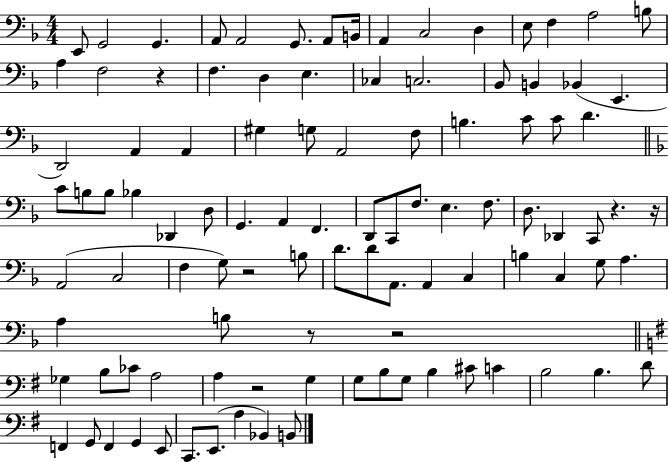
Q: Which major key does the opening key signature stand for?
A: F major